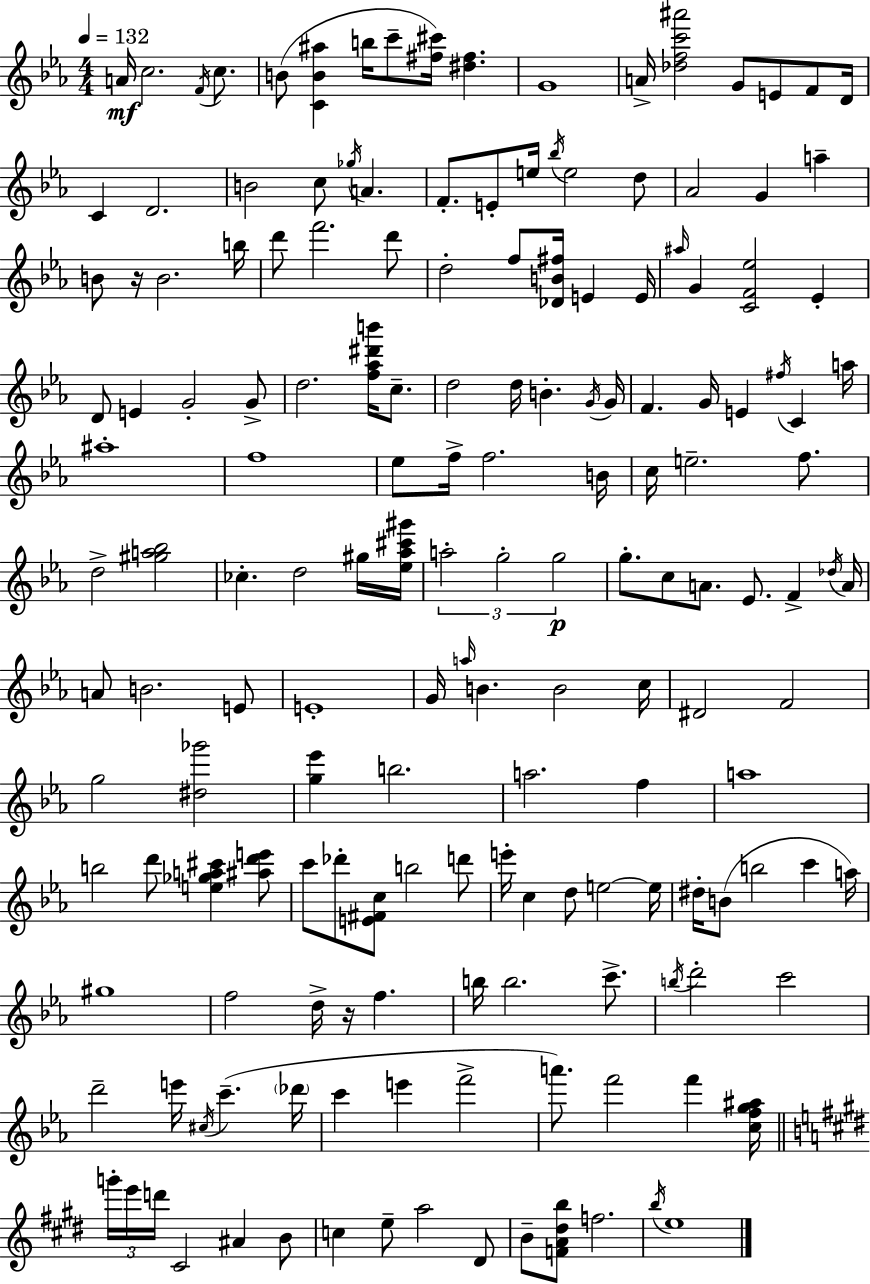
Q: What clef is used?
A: treble